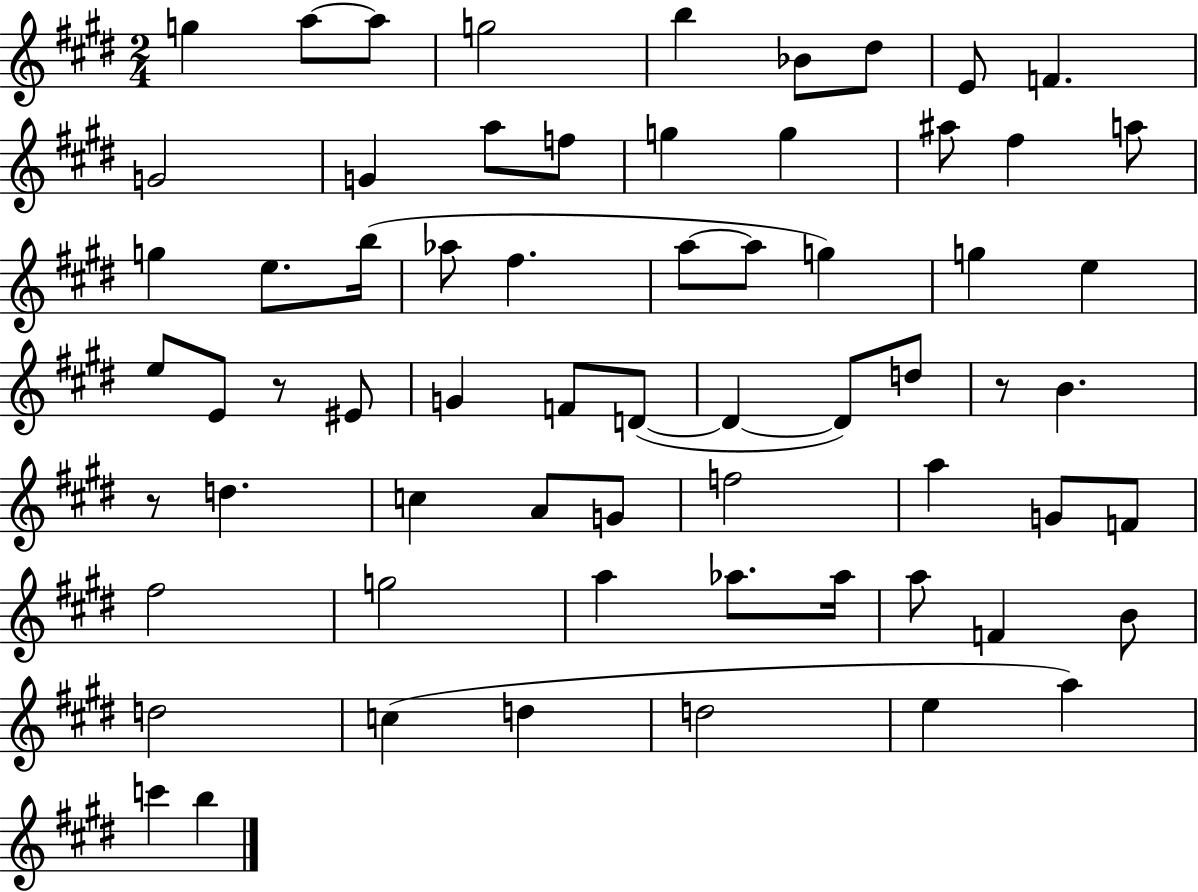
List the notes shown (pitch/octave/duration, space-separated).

G5/q A5/e A5/e G5/h B5/q Bb4/e D#5/e E4/e F4/q. G4/h G4/q A5/e F5/e G5/q G5/q A#5/e F#5/q A5/e G5/q E5/e. B5/s Ab5/e F#5/q. A5/e A5/e G5/q G5/q E5/q E5/e E4/e R/e E#4/e G4/q F4/e D4/e D4/q D4/e D5/e R/e B4/q. R/e D5/q. C5/q A4/e G4/e F5/h A5/q G4/e F4/e F#5/h G5/h A5/q Ab5/e. Ab5/s A5/e F4/q B4/e D5/h C5/q D5/q D5/h E5/q A5/q C6/q B5/q